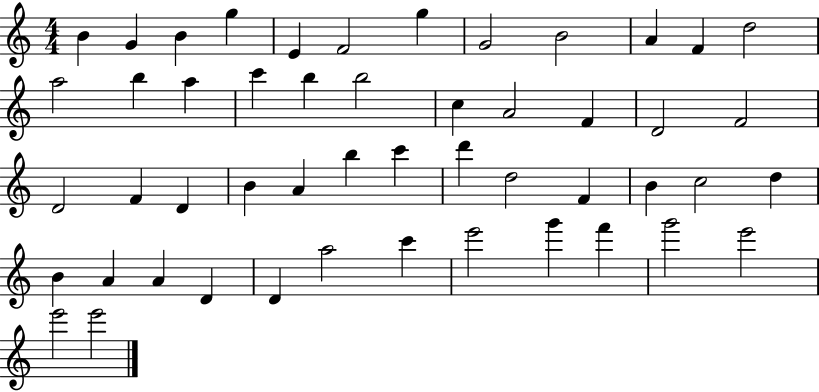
{
  \clef treble
  \numericTimeSignature
  \time 4/4
  \key c \major
  b'4 g'4 b'4 g''4 | e'4 f'2 g''4 | g'2 b'2 | a'4 f'4 d''2 | \break a''2 b''4 a''4 | c'''4 b''4 b''2 | c''4 a'2 f'4 | d'2 f'2 | \break d'2 f'4 d'4 | b'4 a'4 b''4 c'''4 | d'''4 d''2 f'4 | b'4 c''2 d''4 | \break b'4 a'4 a'4 d'4 | d'4 a''2 c'''4 | e'''2 g'''4 f'''4 | g'''2 e'''2 | \break e'''2 e'''2 | \bar "|."
}